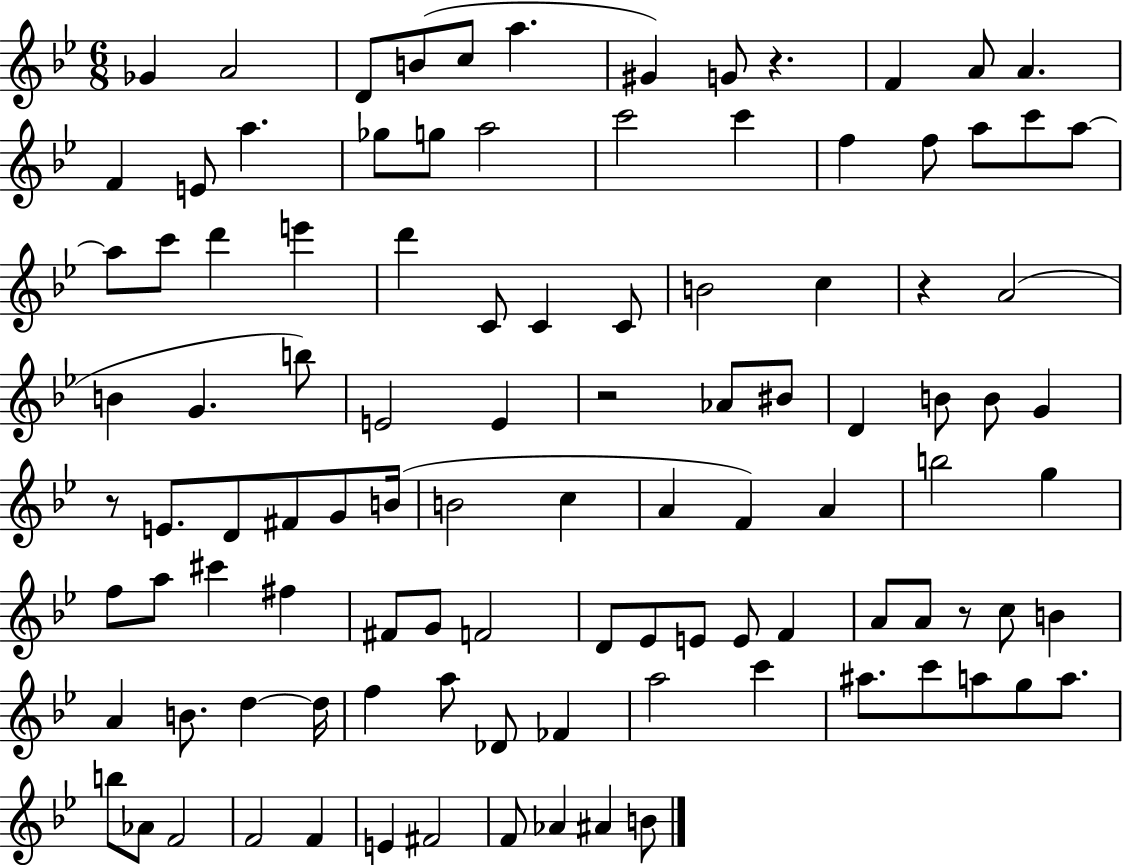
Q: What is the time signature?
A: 6/8